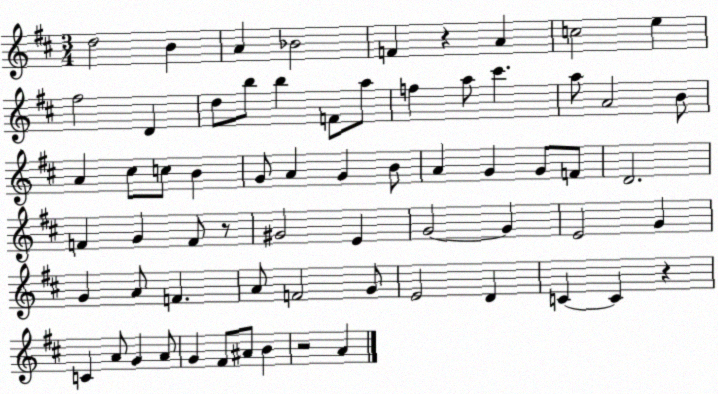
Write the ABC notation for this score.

X:1
T:
M:3/4
L:1/8
K:D
d4 B2 | A2 _B4 | =F2 z2 A2 | =c4 e2 |
f4 D2 | d b b2 =F a | =f2 a c'3 | a A4 B |
A2 c =c B2 | G A2 G2 B | A2 G2 G =F | D6 |
=F2 G2 =F z | ^G4 E2 | G4- G2 | E4 G2 |
G2 A =F3 | A =F4 G | E4 D2 | =C2- =C2 z2 |
=C2 A G2 A | G2 F ^A B2 | z4 A2 |]